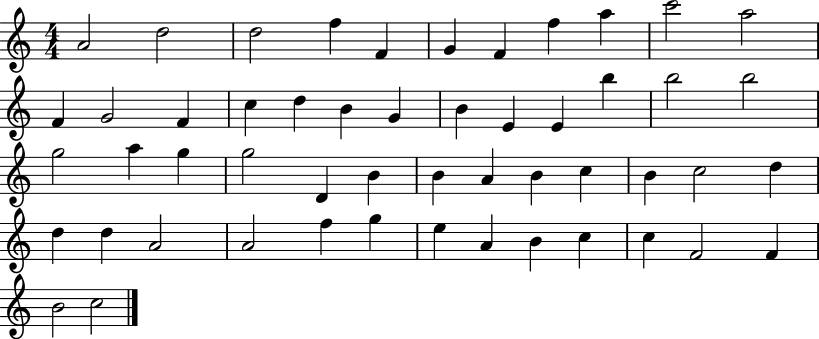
X:1
T:
M:4/4
L:1/8
K:C
A4 d4 | d4 f2 F2 | G2 F2 f2 a2 | c'4 a4 |
F2 G4 F2 | c2 d2 B2 G2 | B2 E2 E2 b2 | b4 b4 |
g4 a2 g2 | g4 D2 B2 | B2 A2 B2 c2 | B2 c4 d2 |
d2 d2 A4 | A4 f2 g2 | e2 A2 B2 c2 | c2 F4 F2 |
B4 c4 |]